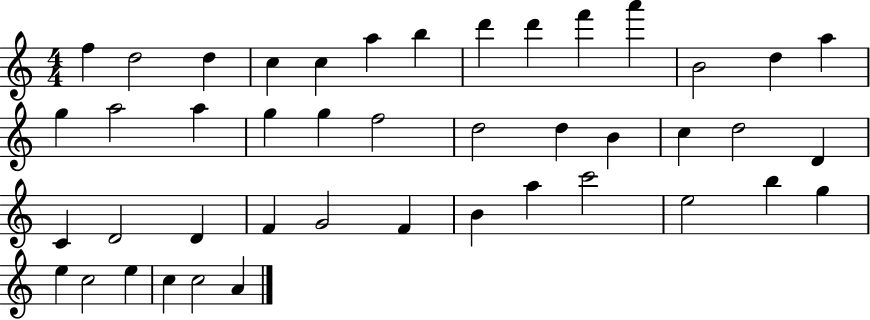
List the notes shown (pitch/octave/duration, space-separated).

F5/q D5/h D5/q C5/q C5/q A5/q B5/q D6/q D6/q F6/q A6/q B4/h D5/q A5/q G5/q A5/h A5/q G5/q G5/q F5/h D5/h D5/q B4/q C5/q D5/h D4/q C4/q D4/h D4/q F4/q G4/h F4/q B4/q A5/q C6/h E5/h B5/q G5/q E5/q C5/h E5/q C5/q C5/h A4/q